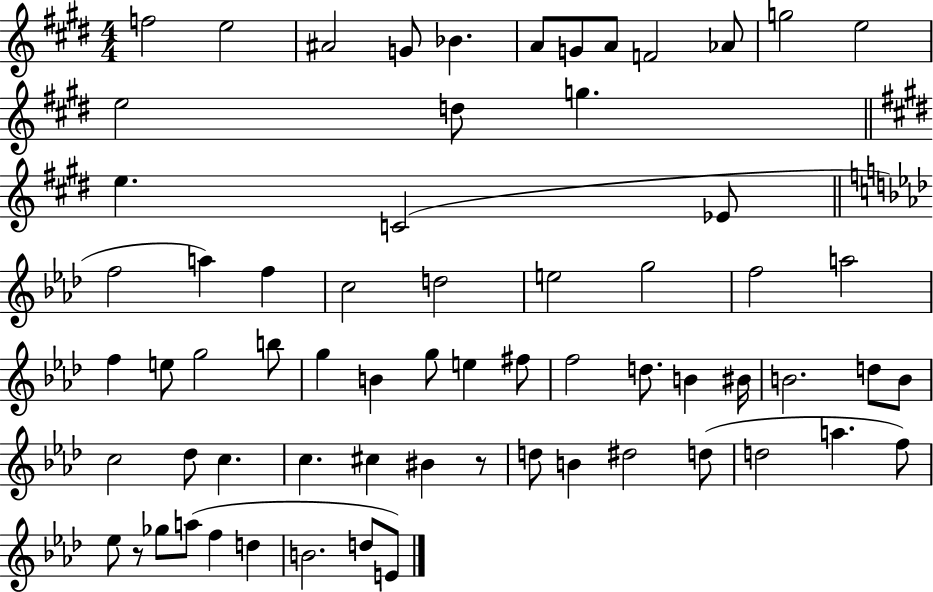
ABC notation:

X:1
T:
M:4/4
L:1/8
K:E
=f4 e4 | ^A4 =G _B3 | A =G A =F4 _A | =g4 e4 |
e4 =d =g3 ||
K:E
e3 (=C4 _E ||
K:Ab
f4 =a2) f2 | c4 =d4 | =e4 g4 | f4 =a4 |
f2 =e g4 =b | g2 =B2 g =e2 ^f | f4 =d3/2 =B2 ^B/2 | =B6 =d =B |
c4 d c3 | c3 ^c2 ^B2 z | =d =B2 ^d4 (=d | =d4 =a3 f) |
e z _g (=a f2 =d2 | =B6 =d =E) |]